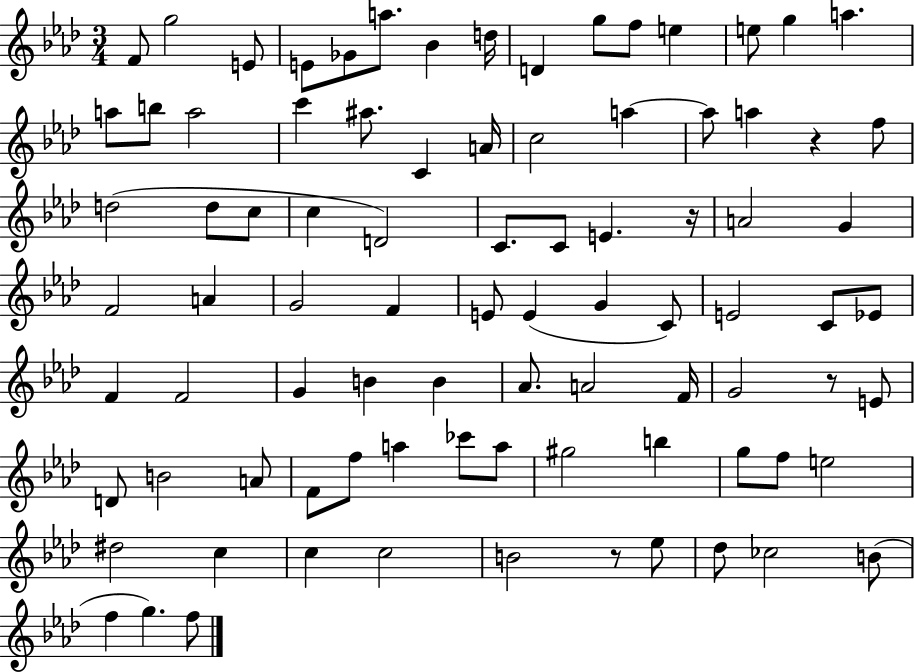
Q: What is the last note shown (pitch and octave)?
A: F5